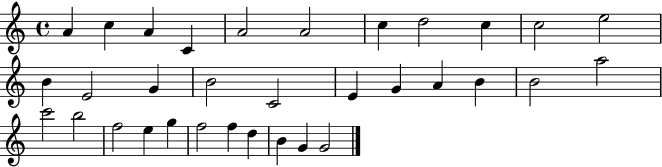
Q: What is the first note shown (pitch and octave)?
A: A4